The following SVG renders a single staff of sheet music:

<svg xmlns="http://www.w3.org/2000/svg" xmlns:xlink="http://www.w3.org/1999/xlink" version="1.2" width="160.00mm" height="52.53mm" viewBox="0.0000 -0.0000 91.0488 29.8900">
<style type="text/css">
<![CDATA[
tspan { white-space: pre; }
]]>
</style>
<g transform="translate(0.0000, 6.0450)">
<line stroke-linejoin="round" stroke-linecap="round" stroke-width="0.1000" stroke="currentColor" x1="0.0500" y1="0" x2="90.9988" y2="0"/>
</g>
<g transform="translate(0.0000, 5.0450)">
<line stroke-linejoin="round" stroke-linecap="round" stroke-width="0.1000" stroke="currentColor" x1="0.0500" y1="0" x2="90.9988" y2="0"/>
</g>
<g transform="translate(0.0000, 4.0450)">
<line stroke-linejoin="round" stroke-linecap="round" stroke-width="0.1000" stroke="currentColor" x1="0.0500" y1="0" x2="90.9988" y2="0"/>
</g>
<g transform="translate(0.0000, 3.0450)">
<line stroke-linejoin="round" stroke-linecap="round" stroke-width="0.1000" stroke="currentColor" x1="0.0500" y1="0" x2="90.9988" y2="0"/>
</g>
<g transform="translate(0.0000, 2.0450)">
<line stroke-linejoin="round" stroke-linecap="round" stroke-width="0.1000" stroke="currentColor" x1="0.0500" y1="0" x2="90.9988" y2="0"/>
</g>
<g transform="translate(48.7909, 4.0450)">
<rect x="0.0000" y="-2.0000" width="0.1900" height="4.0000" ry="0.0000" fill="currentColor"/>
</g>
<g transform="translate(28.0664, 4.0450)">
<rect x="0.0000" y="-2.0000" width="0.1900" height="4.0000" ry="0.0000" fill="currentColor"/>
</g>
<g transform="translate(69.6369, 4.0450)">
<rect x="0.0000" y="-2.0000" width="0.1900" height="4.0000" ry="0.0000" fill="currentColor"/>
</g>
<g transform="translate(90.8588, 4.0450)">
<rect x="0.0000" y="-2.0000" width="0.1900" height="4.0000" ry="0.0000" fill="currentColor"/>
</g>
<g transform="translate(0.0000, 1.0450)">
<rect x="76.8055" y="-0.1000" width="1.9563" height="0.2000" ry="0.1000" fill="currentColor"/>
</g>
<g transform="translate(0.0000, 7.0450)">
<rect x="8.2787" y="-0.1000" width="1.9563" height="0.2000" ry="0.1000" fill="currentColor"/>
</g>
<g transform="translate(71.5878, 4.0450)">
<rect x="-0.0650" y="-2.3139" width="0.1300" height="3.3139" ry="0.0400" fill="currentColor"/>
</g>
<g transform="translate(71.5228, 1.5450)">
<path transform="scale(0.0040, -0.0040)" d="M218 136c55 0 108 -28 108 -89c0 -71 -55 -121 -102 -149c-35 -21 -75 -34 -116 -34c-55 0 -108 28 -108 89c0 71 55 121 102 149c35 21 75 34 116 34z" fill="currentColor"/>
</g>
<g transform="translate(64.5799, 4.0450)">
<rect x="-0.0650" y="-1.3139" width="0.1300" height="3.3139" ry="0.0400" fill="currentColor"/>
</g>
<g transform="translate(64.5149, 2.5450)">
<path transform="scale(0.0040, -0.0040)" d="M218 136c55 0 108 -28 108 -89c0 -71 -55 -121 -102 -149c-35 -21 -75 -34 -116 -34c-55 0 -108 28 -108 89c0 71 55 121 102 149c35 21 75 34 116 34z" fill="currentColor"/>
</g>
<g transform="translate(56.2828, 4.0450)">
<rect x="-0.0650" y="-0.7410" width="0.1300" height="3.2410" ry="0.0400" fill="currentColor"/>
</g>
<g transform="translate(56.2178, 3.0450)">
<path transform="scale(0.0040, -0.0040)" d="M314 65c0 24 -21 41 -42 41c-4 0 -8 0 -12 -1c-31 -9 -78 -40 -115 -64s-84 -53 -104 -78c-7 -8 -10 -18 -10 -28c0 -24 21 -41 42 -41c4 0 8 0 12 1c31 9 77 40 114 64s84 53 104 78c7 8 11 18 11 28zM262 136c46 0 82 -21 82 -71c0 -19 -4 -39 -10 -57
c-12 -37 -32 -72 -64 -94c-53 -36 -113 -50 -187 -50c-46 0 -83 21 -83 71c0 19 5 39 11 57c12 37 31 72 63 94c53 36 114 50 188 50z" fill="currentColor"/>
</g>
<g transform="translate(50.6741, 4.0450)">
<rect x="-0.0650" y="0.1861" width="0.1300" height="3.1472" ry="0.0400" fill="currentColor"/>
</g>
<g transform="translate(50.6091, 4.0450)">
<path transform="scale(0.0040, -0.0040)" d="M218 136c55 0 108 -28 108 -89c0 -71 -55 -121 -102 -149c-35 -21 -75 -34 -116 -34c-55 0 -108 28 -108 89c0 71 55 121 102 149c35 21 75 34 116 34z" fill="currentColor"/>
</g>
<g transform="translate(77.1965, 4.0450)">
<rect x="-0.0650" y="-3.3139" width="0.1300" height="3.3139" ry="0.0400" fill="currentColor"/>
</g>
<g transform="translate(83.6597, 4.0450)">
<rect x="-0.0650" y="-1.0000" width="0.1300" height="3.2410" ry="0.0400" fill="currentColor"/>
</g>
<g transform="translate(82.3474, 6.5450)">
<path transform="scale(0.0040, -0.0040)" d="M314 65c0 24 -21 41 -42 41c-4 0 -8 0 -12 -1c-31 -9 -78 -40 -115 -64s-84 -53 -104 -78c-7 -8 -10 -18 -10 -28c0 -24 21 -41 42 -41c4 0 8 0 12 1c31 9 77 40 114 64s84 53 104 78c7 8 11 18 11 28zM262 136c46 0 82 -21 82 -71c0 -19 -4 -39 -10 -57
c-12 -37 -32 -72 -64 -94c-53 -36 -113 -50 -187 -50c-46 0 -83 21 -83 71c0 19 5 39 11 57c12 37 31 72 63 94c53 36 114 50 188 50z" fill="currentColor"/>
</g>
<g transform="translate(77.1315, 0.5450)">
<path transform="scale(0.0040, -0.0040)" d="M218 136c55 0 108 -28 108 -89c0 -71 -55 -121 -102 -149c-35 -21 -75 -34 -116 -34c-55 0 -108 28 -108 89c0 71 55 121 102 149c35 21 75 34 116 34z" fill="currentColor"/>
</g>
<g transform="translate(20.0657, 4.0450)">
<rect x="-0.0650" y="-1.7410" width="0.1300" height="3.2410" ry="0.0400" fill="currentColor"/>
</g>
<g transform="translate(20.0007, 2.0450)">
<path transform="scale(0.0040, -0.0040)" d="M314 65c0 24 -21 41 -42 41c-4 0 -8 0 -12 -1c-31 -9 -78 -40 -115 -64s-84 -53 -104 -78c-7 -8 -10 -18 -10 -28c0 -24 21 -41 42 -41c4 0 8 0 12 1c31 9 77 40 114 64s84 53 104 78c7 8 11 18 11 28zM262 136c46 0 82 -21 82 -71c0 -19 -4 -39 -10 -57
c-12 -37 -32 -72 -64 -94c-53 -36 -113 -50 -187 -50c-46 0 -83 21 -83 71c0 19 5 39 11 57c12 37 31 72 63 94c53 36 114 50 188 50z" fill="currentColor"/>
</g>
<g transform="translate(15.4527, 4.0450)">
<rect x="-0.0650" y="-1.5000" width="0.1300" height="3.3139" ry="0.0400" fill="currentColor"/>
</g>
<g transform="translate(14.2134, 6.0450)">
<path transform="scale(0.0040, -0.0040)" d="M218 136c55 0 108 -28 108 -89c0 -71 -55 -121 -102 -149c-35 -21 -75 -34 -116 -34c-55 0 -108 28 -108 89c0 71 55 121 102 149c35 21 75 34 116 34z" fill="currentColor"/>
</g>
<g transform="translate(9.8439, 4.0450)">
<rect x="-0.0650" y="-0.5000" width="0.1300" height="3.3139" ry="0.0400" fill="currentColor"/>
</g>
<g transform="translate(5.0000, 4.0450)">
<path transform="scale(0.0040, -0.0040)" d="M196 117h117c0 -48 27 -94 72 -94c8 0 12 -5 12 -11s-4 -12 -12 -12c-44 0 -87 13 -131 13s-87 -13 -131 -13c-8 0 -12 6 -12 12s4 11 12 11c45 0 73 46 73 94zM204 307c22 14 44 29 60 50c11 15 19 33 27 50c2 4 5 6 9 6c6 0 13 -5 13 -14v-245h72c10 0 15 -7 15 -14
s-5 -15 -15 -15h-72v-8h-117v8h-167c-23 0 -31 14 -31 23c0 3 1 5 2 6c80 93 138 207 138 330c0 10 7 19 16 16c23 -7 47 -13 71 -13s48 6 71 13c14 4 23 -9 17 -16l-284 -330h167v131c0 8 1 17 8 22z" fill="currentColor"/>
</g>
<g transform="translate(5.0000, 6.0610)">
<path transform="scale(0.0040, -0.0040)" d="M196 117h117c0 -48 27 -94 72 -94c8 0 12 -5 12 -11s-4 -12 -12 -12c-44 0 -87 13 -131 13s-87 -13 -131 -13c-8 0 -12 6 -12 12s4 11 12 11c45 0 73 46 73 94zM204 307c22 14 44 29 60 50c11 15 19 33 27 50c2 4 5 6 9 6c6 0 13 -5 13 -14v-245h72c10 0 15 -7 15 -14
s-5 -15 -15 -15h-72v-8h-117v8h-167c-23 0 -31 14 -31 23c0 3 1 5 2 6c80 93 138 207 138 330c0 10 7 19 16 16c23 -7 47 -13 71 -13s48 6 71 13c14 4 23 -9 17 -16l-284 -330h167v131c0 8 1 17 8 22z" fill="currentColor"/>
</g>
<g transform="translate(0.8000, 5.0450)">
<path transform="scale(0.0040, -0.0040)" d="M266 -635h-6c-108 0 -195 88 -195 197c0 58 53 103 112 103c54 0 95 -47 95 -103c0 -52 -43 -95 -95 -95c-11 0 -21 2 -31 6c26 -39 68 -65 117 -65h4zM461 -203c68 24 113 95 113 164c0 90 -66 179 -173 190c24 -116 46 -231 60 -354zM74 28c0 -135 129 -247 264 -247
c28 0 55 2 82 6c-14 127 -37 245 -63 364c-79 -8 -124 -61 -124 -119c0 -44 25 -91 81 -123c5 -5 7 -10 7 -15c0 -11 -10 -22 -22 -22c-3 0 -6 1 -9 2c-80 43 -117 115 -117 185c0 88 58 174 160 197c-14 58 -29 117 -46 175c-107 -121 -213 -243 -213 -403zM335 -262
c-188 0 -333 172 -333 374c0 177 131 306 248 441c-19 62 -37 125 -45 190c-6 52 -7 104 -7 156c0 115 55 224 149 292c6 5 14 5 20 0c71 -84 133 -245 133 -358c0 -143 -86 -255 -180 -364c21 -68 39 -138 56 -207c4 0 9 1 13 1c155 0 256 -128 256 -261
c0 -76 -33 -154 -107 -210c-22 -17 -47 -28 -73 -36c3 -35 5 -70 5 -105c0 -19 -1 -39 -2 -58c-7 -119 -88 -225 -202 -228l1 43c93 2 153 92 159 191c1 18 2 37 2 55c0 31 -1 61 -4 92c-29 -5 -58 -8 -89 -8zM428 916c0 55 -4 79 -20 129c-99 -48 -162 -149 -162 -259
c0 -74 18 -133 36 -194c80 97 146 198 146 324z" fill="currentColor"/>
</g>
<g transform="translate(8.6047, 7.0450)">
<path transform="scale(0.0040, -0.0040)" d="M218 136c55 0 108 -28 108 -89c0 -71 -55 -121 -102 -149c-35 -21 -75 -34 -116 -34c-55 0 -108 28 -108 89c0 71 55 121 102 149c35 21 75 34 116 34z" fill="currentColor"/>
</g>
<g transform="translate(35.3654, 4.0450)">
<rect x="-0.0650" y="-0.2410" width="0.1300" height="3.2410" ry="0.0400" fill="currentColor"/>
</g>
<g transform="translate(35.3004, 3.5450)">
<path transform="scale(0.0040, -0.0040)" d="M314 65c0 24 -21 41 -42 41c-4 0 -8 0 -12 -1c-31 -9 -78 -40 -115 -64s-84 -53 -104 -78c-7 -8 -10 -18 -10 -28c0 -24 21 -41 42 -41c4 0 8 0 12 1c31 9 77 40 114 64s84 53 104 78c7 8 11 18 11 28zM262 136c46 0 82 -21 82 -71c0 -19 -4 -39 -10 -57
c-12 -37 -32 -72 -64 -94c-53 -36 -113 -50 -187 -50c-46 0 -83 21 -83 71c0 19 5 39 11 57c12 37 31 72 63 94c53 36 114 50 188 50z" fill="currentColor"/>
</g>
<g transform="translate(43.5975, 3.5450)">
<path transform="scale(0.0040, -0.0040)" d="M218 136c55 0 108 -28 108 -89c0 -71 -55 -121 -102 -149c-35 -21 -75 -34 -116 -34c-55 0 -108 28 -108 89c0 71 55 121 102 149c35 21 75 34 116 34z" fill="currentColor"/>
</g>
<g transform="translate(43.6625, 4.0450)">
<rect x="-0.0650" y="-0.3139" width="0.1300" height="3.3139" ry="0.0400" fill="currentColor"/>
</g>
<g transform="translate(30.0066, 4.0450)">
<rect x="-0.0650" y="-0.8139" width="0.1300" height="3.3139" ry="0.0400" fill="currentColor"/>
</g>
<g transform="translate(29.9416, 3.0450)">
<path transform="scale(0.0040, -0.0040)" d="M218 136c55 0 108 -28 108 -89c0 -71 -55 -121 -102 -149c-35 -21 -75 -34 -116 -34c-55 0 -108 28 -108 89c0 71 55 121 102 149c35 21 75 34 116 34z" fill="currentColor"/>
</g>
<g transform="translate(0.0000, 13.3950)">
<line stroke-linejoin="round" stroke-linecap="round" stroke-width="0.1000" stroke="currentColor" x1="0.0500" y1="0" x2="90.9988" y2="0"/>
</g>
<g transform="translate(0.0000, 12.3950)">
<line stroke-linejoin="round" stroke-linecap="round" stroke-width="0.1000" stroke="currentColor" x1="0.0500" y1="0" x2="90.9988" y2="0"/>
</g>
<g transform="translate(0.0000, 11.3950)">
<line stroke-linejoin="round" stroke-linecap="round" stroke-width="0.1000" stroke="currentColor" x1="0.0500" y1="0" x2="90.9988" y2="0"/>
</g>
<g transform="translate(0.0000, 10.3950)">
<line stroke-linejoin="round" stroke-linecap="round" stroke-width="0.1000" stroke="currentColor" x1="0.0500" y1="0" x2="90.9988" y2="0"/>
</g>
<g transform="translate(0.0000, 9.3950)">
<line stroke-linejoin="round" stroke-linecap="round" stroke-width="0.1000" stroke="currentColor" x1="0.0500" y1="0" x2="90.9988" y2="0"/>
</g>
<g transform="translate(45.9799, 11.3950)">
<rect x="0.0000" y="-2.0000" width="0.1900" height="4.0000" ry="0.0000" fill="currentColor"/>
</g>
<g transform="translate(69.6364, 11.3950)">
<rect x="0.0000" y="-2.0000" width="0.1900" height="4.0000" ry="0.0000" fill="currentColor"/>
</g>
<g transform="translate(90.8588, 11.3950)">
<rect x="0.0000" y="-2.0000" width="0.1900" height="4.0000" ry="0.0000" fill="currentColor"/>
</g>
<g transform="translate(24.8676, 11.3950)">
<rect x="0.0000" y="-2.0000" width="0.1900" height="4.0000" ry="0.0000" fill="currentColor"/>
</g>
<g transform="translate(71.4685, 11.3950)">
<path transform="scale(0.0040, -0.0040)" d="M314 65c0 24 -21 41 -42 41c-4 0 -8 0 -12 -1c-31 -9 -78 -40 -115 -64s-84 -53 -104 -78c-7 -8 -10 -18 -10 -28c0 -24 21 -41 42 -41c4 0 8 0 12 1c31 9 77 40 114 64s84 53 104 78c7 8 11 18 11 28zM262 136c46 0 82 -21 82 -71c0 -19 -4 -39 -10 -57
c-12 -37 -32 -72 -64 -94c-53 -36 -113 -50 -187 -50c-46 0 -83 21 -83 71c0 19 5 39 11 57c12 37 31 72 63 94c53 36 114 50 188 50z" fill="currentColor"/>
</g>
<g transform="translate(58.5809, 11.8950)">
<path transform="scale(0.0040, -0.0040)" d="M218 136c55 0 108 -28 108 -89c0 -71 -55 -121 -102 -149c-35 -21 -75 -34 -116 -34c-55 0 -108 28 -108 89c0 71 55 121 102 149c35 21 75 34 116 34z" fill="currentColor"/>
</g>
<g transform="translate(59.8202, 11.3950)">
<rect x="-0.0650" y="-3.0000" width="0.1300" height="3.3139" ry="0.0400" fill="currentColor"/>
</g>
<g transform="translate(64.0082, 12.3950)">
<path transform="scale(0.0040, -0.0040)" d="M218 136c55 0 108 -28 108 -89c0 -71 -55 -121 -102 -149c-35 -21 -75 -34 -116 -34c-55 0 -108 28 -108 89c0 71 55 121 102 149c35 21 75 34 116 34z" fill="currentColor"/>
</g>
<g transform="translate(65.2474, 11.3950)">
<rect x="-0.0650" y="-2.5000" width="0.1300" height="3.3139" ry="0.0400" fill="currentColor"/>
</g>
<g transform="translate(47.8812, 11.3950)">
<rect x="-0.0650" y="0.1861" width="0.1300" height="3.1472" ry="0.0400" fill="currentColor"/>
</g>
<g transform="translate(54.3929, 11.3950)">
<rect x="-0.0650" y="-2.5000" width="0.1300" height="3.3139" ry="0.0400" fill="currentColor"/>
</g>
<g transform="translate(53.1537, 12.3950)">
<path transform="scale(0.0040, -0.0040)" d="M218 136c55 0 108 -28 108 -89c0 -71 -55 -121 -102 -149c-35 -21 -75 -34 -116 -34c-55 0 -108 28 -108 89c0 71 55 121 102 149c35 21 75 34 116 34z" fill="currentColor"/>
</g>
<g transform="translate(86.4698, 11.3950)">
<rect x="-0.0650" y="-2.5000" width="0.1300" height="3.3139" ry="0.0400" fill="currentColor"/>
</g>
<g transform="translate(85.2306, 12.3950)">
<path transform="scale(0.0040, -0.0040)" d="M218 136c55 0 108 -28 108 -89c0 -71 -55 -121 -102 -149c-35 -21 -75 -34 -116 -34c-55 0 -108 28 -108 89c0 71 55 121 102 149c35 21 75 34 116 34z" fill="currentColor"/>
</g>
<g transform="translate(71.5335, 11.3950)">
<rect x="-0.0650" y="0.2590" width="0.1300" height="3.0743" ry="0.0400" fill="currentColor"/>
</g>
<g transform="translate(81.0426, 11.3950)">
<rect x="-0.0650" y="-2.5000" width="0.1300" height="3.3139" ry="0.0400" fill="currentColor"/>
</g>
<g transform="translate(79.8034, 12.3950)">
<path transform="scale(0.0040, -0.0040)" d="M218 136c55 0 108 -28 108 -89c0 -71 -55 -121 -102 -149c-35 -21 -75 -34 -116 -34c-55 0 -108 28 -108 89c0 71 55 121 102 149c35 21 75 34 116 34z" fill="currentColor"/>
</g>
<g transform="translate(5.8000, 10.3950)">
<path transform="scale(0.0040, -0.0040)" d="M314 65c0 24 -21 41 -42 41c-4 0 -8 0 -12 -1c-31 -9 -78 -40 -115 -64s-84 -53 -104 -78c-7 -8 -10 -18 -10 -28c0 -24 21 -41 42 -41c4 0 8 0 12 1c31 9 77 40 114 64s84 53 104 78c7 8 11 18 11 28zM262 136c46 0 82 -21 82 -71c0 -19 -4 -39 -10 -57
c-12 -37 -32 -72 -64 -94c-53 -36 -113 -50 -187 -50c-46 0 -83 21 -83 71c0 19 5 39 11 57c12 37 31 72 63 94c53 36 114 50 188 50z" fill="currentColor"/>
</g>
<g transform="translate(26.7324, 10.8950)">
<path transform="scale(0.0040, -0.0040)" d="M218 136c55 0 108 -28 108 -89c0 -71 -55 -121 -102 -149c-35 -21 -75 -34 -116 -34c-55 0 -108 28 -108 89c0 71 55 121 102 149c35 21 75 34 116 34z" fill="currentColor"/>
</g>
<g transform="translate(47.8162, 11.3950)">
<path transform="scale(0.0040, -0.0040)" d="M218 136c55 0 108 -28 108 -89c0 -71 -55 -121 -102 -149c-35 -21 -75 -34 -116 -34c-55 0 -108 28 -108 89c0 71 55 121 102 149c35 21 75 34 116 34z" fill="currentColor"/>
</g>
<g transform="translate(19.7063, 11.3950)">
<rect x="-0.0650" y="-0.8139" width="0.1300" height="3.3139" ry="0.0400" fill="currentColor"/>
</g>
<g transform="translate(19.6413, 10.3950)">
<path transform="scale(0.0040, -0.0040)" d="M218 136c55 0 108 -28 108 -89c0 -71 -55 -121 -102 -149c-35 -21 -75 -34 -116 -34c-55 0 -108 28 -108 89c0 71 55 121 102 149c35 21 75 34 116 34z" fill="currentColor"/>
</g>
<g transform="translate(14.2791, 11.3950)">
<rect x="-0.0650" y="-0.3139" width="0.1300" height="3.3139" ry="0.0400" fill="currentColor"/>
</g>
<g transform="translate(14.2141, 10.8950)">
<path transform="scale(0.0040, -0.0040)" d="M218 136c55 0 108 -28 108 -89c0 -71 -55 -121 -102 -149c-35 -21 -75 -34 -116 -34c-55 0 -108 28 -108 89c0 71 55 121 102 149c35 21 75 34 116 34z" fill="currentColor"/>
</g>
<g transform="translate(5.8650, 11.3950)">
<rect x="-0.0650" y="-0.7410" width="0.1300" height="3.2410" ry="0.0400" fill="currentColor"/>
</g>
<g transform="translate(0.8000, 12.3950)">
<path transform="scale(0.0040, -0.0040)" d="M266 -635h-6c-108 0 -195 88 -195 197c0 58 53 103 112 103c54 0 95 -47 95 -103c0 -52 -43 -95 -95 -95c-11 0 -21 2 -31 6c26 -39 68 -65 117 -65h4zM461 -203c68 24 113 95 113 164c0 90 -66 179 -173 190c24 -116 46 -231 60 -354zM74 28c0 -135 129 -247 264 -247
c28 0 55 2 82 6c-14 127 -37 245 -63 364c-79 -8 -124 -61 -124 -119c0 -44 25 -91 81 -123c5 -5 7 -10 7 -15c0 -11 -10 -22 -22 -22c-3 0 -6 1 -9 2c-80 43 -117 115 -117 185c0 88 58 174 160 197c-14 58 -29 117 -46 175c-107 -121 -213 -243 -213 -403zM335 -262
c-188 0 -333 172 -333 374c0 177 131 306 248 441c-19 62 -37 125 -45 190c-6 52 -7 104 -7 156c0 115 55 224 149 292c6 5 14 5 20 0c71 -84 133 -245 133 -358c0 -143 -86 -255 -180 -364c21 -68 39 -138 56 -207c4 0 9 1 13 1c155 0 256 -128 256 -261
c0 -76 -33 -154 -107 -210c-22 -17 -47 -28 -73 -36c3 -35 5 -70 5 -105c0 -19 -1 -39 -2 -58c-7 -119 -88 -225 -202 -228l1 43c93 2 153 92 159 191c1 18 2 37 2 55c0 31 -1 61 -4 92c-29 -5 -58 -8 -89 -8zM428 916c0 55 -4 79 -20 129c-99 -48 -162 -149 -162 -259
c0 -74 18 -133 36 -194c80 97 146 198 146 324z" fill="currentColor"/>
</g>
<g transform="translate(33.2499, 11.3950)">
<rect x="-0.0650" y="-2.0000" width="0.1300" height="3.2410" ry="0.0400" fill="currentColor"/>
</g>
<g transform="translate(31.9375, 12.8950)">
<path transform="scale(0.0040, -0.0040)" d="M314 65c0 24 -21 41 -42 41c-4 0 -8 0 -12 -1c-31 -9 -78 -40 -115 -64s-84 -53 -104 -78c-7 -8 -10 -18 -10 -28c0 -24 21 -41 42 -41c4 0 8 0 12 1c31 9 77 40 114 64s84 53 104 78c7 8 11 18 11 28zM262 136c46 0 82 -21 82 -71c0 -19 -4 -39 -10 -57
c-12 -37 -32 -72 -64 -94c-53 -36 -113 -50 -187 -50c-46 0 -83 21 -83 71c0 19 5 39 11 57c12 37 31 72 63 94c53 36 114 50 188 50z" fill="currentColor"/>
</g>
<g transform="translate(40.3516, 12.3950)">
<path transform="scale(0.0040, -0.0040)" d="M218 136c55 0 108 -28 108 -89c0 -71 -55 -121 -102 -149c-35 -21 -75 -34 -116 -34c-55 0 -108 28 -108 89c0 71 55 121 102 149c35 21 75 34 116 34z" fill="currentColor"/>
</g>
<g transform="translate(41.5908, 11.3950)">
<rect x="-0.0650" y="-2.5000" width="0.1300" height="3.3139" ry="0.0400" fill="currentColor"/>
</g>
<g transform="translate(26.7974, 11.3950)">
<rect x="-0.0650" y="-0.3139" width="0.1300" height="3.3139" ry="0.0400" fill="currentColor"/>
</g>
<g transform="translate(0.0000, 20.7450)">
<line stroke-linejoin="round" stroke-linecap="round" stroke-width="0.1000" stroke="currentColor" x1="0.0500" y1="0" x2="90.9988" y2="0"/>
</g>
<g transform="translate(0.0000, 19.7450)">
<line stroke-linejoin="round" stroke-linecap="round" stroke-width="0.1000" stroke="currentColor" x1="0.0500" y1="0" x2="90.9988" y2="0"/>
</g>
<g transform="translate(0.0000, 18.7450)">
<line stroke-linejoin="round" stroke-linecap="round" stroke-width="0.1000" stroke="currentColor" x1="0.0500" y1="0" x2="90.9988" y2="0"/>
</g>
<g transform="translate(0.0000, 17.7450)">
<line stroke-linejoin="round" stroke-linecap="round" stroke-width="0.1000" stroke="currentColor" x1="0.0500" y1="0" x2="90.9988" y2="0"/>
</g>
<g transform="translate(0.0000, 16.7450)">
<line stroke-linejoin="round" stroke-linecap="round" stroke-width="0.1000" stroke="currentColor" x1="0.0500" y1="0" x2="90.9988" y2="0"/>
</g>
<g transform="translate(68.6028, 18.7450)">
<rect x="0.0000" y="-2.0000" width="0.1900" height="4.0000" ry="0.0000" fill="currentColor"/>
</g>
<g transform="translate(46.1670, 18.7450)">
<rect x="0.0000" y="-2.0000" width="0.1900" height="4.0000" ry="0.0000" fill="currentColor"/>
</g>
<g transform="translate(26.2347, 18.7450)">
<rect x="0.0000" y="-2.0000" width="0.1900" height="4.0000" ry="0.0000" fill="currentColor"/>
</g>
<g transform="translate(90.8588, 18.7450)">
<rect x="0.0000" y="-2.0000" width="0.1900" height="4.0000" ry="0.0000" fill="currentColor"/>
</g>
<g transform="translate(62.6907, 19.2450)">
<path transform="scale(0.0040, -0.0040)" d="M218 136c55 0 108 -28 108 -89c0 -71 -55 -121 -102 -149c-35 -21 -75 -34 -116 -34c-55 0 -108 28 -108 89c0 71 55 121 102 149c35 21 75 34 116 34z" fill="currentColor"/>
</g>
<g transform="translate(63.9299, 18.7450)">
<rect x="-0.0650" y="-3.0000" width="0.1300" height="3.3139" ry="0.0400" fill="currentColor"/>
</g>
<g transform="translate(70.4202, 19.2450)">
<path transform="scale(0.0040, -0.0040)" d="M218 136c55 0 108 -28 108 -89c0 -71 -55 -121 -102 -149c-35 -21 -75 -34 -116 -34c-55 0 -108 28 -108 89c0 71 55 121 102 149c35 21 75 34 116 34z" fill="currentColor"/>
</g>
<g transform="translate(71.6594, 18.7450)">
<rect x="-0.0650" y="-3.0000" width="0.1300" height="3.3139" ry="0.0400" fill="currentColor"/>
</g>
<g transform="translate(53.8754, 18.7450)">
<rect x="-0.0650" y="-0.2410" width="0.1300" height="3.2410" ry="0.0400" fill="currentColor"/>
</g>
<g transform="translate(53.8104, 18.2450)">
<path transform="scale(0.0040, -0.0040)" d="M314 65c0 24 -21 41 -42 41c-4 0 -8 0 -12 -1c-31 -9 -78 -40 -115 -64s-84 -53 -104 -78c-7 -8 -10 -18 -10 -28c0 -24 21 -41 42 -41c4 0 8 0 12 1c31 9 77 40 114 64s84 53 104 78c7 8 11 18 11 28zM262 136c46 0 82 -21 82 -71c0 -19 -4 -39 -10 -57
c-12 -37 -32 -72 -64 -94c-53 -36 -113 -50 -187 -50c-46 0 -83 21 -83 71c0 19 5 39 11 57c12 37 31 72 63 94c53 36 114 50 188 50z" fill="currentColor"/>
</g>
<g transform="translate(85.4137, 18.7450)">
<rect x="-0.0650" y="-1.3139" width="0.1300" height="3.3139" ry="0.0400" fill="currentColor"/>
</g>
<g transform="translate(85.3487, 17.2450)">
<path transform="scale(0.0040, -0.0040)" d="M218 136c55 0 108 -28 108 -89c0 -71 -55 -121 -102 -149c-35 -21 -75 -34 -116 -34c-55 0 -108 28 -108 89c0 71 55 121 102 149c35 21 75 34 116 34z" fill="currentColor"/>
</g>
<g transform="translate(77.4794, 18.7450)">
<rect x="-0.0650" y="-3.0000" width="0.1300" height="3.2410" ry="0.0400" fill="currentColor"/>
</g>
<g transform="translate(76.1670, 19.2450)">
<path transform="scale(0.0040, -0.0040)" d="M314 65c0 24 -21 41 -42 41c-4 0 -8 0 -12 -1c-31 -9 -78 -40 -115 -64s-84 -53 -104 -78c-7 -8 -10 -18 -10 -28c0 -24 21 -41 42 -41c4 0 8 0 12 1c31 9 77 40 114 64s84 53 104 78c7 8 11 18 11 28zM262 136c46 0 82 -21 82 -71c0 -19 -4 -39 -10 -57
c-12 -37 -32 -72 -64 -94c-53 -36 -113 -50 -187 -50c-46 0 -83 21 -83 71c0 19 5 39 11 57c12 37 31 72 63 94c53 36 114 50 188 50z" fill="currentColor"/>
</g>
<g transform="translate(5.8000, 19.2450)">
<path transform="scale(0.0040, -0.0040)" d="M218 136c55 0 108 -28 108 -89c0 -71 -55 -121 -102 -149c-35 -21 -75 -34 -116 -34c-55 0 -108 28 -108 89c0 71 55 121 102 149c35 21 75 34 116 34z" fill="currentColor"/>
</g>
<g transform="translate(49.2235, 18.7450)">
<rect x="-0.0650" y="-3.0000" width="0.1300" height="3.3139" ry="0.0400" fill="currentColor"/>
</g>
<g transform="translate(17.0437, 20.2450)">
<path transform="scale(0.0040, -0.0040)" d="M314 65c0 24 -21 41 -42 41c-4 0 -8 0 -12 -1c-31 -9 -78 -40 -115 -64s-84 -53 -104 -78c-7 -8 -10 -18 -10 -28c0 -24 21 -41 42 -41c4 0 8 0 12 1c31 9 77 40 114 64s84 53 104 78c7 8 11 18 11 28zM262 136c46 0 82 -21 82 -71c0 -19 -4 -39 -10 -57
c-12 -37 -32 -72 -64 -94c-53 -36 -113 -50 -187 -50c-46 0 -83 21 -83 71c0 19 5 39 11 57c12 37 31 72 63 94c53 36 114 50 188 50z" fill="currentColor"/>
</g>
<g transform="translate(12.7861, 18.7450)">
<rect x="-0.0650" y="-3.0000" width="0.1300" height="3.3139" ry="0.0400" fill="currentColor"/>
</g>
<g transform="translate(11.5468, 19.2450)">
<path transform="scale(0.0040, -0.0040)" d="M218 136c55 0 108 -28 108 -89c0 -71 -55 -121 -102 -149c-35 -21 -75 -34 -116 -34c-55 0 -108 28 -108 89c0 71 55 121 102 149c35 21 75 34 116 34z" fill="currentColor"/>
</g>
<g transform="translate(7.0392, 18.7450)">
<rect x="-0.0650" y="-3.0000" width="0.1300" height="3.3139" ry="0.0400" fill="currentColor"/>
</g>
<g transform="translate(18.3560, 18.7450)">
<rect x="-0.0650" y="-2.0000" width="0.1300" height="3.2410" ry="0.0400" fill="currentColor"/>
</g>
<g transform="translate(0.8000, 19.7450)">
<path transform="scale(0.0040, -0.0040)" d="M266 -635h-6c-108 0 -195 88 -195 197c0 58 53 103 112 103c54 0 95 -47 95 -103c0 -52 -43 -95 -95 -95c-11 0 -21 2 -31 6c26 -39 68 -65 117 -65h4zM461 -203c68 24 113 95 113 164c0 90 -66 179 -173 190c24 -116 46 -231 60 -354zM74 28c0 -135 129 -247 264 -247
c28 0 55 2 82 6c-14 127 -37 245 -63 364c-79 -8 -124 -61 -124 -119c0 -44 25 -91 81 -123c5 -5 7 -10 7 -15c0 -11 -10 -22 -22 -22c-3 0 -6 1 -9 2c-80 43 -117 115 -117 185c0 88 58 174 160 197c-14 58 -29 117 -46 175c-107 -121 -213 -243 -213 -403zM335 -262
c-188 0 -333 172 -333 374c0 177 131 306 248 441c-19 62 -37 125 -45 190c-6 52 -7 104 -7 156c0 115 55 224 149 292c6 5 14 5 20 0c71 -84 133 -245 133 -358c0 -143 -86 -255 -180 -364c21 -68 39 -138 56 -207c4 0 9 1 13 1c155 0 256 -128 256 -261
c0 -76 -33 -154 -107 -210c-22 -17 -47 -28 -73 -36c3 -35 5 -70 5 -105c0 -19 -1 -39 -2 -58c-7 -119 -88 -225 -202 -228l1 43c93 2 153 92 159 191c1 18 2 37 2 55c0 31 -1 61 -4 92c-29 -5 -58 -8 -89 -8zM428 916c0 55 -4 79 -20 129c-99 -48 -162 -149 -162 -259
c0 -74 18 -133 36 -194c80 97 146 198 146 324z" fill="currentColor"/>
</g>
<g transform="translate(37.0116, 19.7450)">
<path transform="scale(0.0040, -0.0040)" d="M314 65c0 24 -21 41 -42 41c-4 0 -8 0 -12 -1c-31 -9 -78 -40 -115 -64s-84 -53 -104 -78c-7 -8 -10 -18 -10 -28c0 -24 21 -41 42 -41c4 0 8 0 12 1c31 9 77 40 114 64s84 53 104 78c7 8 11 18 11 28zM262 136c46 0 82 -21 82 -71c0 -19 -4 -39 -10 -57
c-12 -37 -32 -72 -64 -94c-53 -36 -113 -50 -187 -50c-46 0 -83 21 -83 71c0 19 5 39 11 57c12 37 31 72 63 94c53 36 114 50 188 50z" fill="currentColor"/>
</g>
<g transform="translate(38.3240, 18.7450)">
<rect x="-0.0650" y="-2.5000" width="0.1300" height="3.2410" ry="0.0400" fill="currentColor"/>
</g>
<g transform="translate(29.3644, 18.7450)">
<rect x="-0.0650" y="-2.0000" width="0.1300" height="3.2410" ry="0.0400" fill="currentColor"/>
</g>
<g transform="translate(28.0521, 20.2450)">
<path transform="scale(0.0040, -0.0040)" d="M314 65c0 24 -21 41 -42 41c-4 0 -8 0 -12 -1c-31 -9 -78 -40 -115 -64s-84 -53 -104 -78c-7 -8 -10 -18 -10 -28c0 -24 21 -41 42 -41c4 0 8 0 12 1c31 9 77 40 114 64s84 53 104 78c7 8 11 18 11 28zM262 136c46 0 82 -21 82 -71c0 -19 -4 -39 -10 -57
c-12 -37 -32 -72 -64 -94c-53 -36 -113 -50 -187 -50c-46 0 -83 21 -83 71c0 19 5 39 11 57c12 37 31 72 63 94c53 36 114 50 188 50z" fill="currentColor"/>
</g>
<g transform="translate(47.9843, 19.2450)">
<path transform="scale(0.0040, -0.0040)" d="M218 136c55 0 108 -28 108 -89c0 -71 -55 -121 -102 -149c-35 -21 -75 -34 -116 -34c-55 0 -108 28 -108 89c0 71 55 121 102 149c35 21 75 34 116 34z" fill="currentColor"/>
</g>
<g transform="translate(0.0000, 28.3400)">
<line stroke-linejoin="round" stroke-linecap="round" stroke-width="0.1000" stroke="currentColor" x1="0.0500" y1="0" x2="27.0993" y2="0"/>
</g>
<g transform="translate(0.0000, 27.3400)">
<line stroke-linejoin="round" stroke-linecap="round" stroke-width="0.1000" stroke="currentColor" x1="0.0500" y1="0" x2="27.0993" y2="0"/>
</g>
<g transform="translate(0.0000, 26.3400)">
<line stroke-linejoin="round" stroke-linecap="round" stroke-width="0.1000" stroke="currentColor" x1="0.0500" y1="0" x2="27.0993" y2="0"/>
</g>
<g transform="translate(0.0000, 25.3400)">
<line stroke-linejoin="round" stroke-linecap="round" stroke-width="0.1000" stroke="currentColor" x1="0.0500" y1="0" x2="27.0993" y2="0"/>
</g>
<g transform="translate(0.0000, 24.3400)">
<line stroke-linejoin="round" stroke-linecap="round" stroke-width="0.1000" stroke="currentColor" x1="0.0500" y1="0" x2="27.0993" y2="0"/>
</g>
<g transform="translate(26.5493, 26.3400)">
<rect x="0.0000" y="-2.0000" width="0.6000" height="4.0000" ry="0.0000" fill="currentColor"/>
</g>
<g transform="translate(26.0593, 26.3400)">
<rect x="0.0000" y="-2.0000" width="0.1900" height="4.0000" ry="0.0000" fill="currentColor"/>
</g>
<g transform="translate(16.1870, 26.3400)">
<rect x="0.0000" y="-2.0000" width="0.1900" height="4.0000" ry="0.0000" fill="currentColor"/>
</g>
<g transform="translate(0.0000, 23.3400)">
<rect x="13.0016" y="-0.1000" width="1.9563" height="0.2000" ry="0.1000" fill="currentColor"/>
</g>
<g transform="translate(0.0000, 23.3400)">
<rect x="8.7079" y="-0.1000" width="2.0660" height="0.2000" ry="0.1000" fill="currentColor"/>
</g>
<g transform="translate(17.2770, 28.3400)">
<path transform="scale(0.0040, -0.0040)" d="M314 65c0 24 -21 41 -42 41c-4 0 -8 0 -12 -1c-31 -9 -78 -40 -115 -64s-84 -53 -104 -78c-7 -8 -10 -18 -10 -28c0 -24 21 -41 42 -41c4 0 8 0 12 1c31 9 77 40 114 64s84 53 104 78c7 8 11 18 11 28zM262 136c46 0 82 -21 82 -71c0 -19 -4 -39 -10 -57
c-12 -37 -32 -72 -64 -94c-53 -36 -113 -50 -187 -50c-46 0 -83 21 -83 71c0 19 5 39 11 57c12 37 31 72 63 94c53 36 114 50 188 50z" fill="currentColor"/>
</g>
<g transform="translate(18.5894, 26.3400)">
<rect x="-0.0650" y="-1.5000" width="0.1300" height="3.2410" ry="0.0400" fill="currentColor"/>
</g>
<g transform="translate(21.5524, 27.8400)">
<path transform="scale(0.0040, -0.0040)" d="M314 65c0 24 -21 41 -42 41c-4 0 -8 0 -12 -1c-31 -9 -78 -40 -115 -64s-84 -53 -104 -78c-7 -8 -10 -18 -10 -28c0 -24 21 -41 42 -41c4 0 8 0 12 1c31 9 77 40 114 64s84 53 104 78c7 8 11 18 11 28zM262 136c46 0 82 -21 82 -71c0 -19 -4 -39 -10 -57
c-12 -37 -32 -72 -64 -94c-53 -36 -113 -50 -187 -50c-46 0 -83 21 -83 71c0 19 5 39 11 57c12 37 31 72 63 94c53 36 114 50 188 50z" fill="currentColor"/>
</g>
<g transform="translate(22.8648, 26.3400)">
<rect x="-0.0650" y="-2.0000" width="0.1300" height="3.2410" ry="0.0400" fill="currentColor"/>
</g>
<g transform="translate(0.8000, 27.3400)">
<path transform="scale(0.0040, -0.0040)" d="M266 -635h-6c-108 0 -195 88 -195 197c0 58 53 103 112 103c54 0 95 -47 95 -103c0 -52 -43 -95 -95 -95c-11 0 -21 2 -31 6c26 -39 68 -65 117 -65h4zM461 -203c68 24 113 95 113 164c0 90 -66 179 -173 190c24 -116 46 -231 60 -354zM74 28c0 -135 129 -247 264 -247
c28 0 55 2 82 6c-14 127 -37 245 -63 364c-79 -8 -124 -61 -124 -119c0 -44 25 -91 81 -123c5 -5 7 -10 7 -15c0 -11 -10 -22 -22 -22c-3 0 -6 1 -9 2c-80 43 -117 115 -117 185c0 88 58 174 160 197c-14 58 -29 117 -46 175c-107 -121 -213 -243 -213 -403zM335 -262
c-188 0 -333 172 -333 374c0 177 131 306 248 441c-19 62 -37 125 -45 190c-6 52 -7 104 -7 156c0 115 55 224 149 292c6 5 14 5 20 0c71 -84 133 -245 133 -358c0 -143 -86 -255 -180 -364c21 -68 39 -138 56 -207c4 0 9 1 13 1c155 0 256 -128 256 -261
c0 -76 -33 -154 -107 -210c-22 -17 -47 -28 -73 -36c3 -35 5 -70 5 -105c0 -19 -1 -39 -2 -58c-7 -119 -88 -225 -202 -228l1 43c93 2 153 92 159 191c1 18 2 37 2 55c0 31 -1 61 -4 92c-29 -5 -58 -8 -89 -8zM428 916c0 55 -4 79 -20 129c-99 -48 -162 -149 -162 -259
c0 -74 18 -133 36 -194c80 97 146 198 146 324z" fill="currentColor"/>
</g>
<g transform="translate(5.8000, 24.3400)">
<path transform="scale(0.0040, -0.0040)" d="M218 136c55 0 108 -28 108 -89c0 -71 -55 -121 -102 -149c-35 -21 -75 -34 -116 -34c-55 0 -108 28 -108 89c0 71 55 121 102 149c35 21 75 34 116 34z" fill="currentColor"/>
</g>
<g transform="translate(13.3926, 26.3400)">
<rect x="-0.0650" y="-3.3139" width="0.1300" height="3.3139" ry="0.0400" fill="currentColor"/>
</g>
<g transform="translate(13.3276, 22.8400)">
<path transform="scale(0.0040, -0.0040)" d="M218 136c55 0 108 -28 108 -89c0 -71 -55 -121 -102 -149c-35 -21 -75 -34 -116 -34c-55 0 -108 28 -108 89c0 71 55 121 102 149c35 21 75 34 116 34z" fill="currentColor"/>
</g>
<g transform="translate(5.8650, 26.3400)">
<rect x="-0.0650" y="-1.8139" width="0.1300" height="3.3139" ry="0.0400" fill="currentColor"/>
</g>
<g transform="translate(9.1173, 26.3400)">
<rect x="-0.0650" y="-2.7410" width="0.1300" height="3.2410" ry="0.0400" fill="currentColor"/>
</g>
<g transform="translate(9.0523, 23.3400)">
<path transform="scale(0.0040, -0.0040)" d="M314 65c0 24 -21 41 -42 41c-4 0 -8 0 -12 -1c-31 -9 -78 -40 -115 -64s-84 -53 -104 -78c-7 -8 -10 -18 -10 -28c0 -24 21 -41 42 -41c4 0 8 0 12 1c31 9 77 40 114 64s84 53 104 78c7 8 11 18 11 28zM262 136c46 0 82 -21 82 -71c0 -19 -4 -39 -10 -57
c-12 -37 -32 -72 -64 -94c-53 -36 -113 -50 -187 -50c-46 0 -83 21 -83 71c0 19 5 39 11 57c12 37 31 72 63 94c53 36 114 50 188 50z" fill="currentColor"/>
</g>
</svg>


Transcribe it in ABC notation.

X:1
T:
M:4/4
L:1/8
K:C
C2 E2 f4 | d2 c4 c2 | B2 d4 e2 | g2 b2 D4 |
d4 c2 d2 | c2 F4 G2 | B2 G2 A2 G2 | B4 G2 G2 |
A2 A2 F4 | F4 G4 | A2 c4 A2 | A2 A4 e2 |
f2 a4 b2 | E4 F4 |]